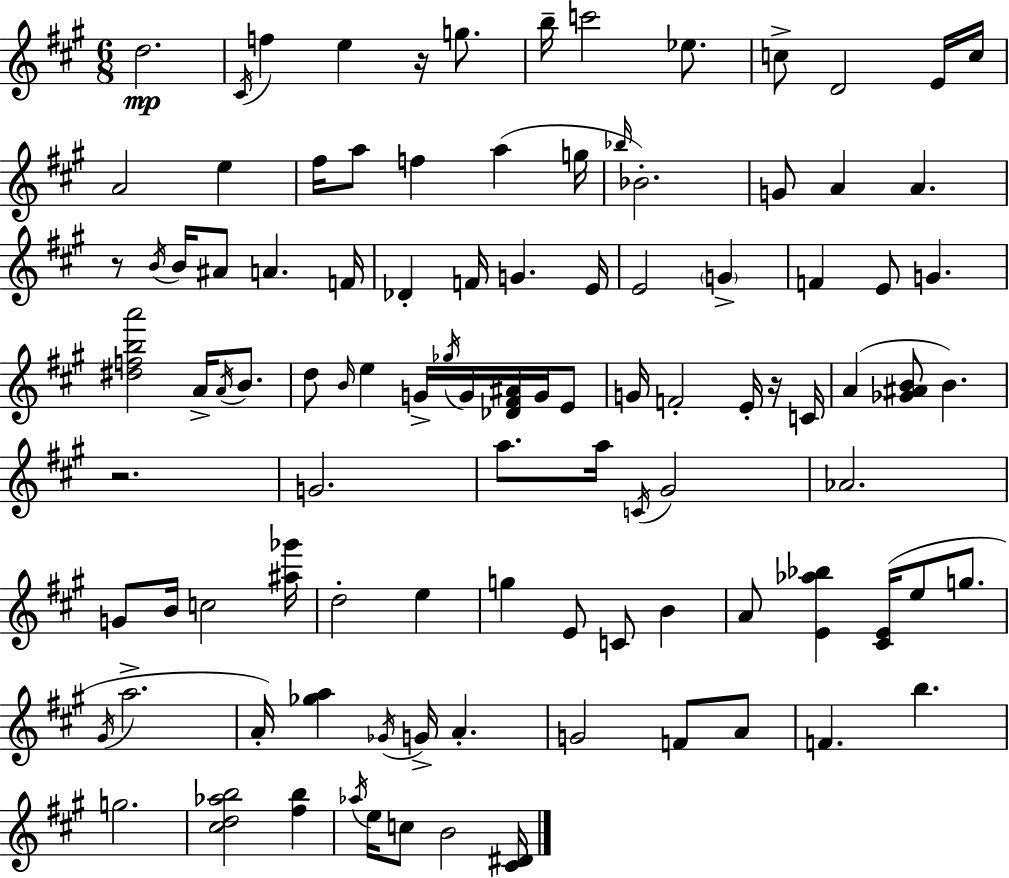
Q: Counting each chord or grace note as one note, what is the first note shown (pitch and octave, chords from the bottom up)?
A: D5